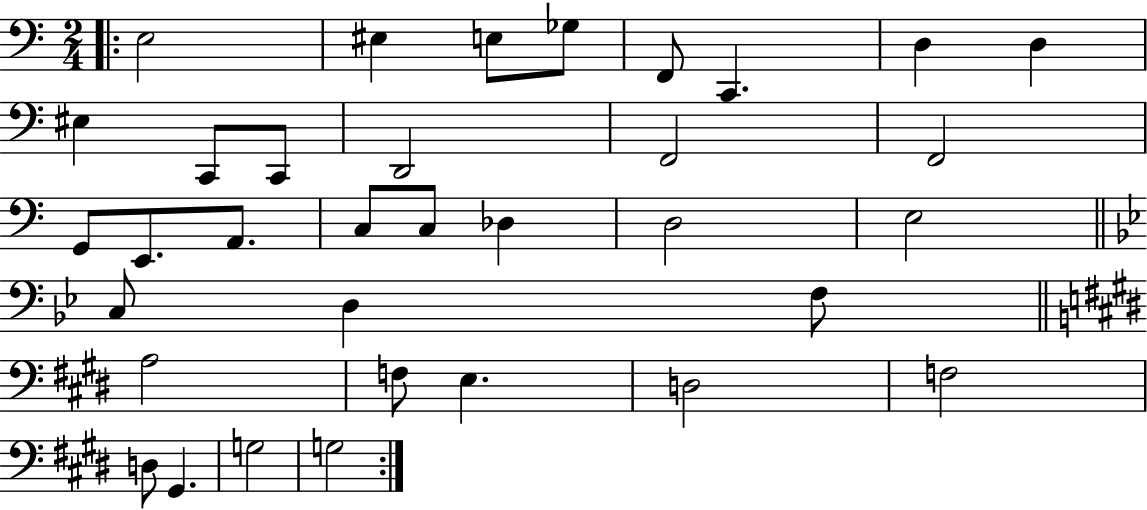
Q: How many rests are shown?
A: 0